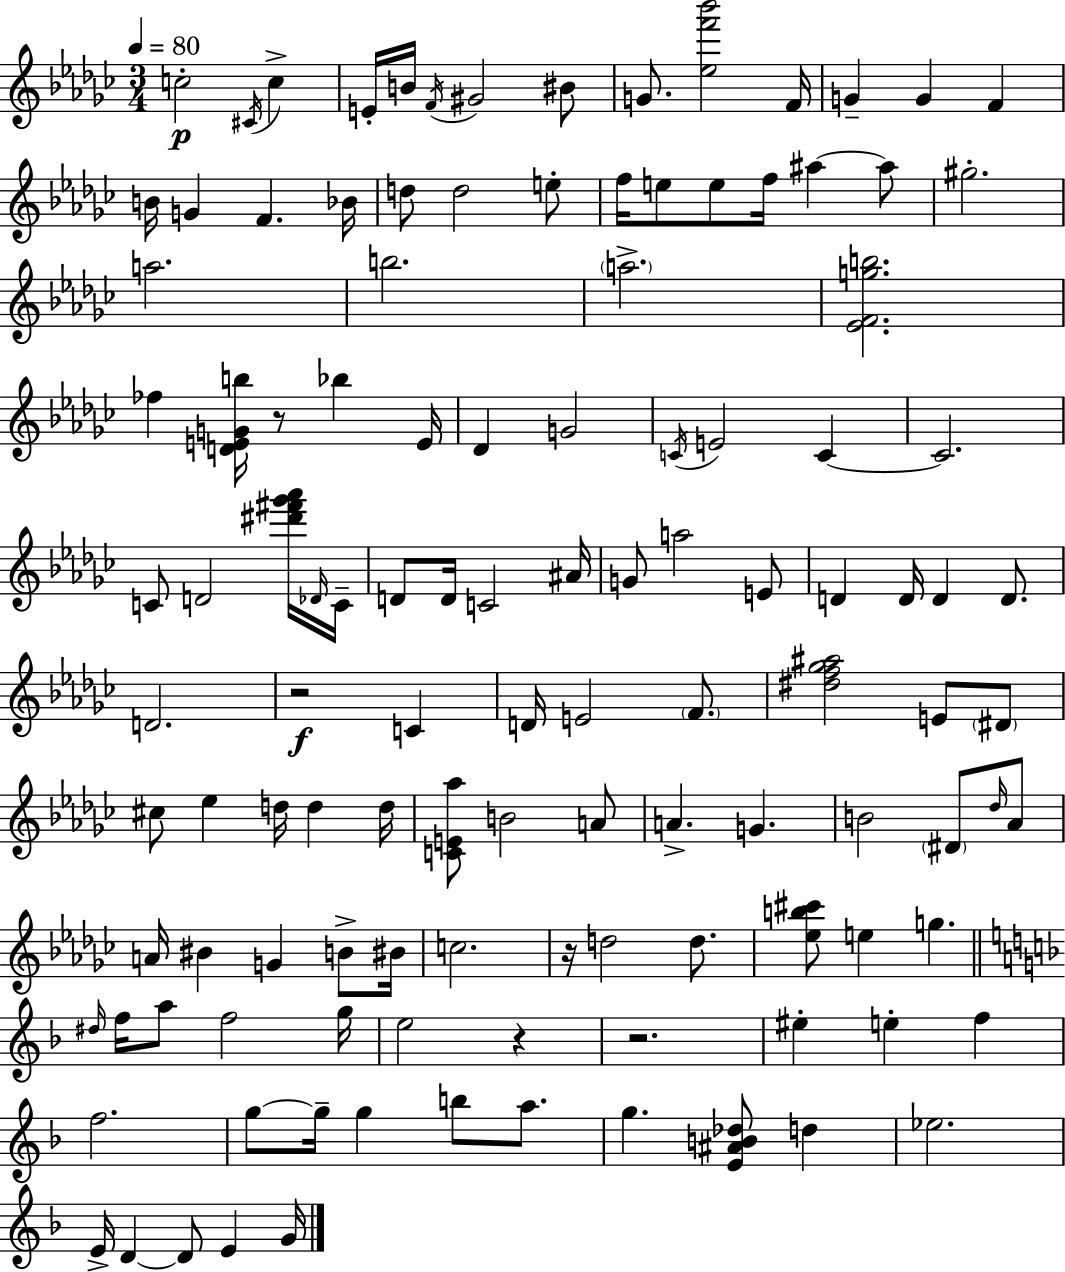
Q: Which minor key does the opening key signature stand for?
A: Eb minor